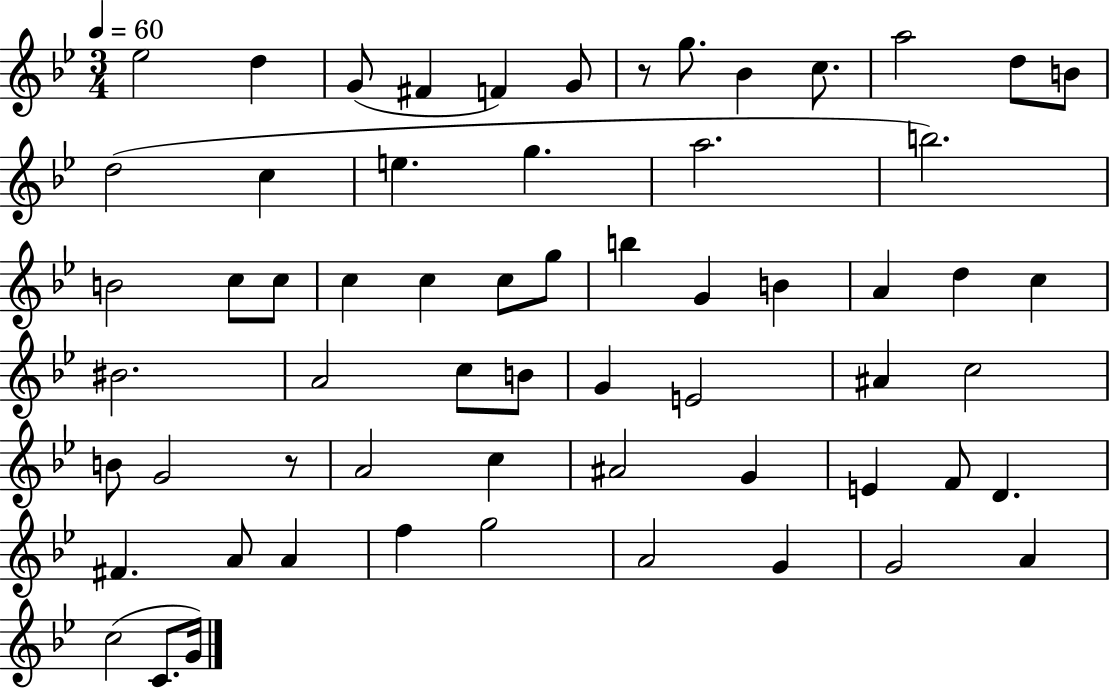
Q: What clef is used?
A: treble